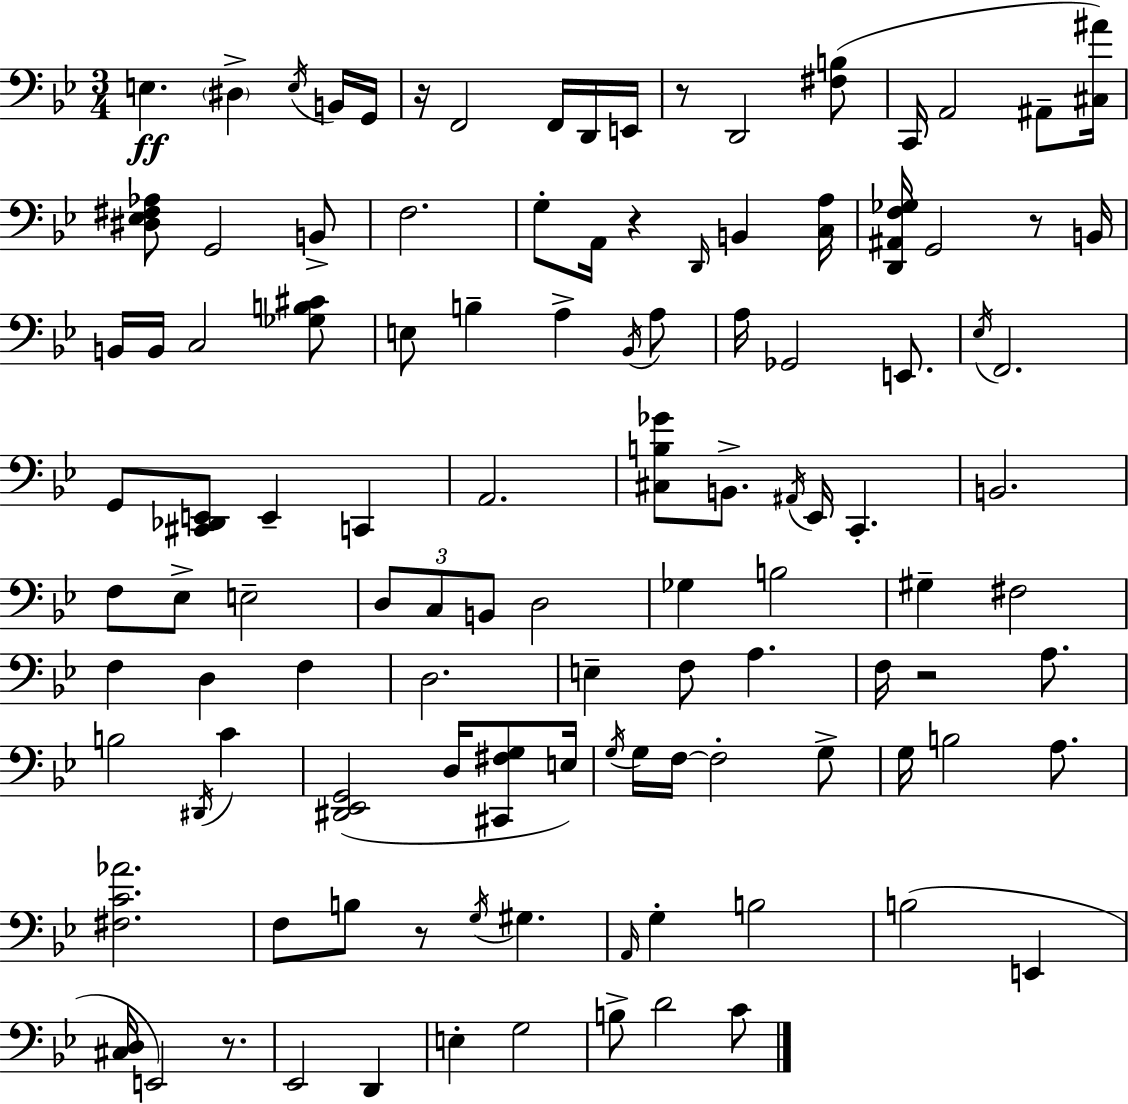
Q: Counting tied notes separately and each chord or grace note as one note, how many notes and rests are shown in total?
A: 113